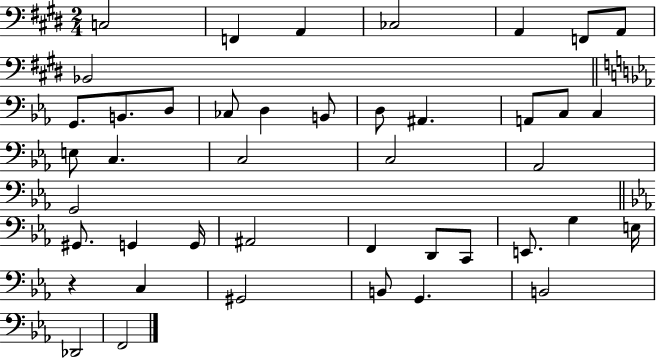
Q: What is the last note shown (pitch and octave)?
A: F2